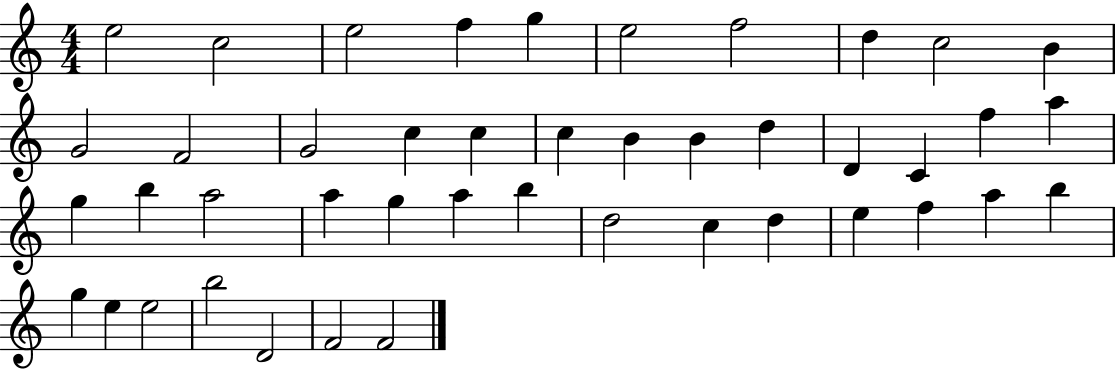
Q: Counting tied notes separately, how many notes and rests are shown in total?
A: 44